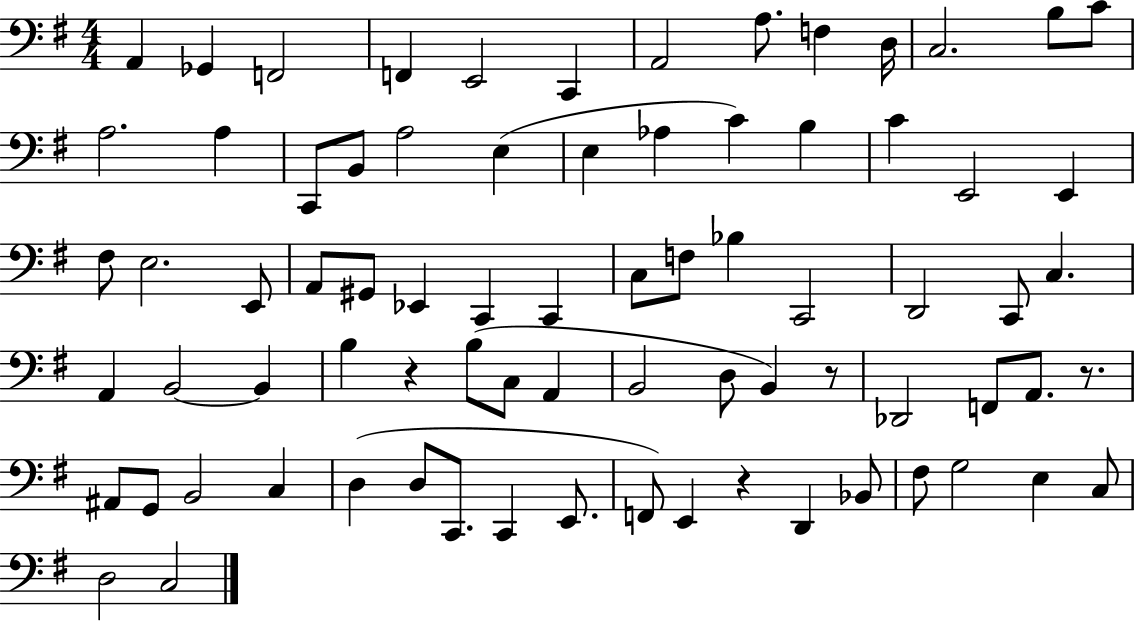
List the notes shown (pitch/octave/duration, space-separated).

A2/q Gb2/q F2/h F2/q E2/h C2/q A2/h A3/e. F3/q D3/s C3/h. B3/e C4/e A3/h. A3/q C2/e B2/e A3/h E3/q E3/q Ab3/q C4/q B3/q C4/q E2/h E2/q F#3/e E3/h. E2/e A2/e G#2/e Eb2/q C2/q C2/q C3/e F3/e Bb3/q C2/h D2/h C2/e C3/q. A2/q B2/h B2/q B3/q R/q B3/e C3/e A2/q B2/h D3/e B2/q R/e Db2/h F2/e A2/e. R/e. A#2/e G2/e B2/h C3/q D3/q D3/e C2/e. C2/q E2/e. F2/e E2/q R/q D2/q Bb2/e F#3/e G3/h E3/q C3/e D3/h C3/h